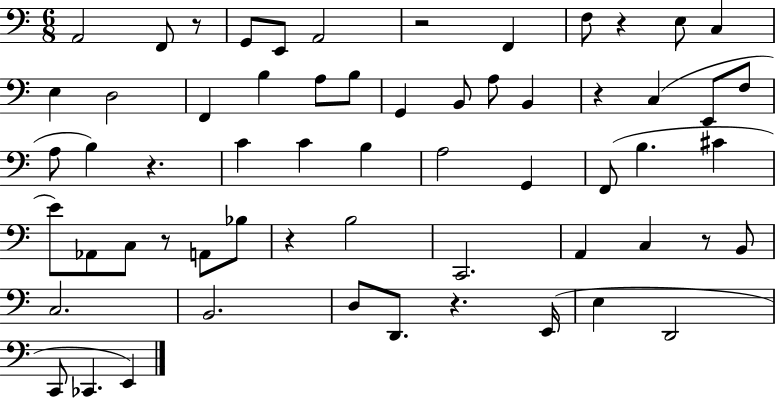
A2/h F2/e R/e G2/e E2/e A2/h R/h F2/q F3/e R/q E3/e C3/q E3/q D3/h F2/q B3/q A3/e B3/e G2/q B2/e A3/e B2/q R/q C3/q E2/e F3/e A3/e B3/q R/q. C4/q C4/q B3/q A3/h G2/q F2/e B3/q. C#4/q E4/e Ab2/e C3/e R/e A2/e Bb3/e R/q B3/h C2/h. A2/q C3/q R/e B2/e C3/h. B2/h. D3/e D2/e. R/q. E2/s E3/q D2/h C2/e Cb2/q. E2/q